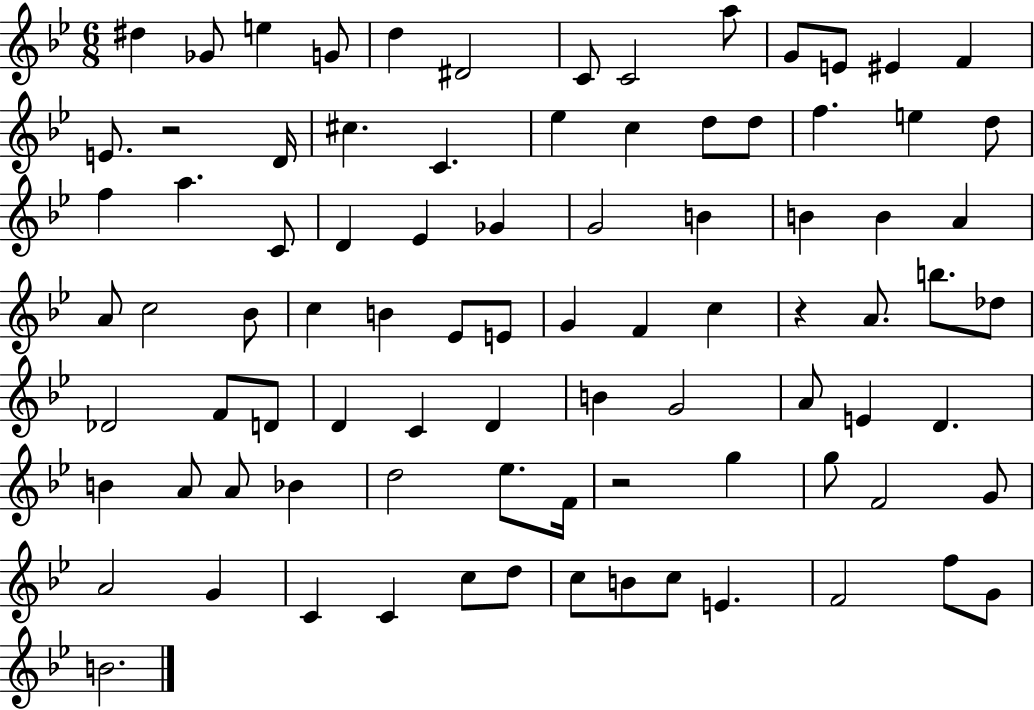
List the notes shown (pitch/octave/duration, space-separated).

D#5/q Gb4/e E5/q G4/e D5/q D#4/h C4/e C4/h A5/e G4/e E4/e E#4/q F4/q E4/e. R/h D4/s C#5/q. C4/q. Eb5/q C5/q D5/e D5/e F5/q. E5/q D5/e F5/q A5/q. C4/e D4/q Eb4/q Gb4/q G4/h B4/q B4/q B4/q A4/q A4/e C5/h Bb4/e C5/q B4/q Eb4/e E4/e G4/q F4/q C5/q R/q A4/e. B5/e. Db5/e Db4/h F4/e D4/e D4/q C4/q D4/q B4/q G4/h A4/e E4/q D4/q. B4/q A4/e A4/e Bb4/q D5/h Eb5/e. F4/s R/h G5/q G5/e F4/h G4/e A4/h G4/q C4/q C4/q C5/e D5/e C5/e B4/e C5/e E4/q. F4/h F5/e G4/e B4/h.